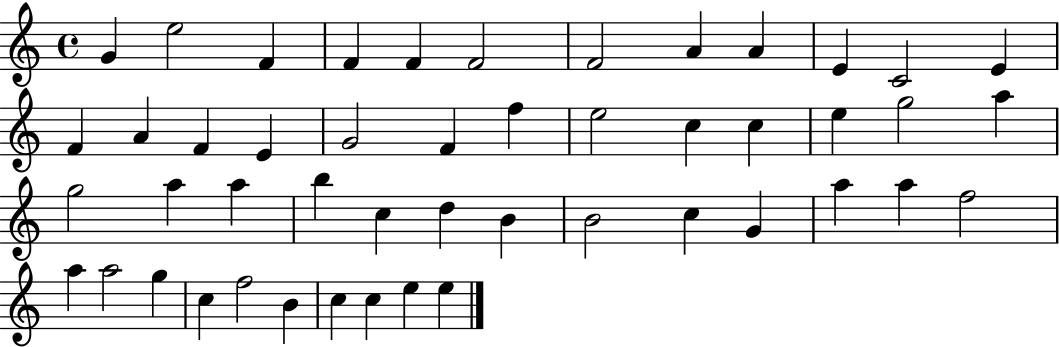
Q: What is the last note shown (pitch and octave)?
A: E5